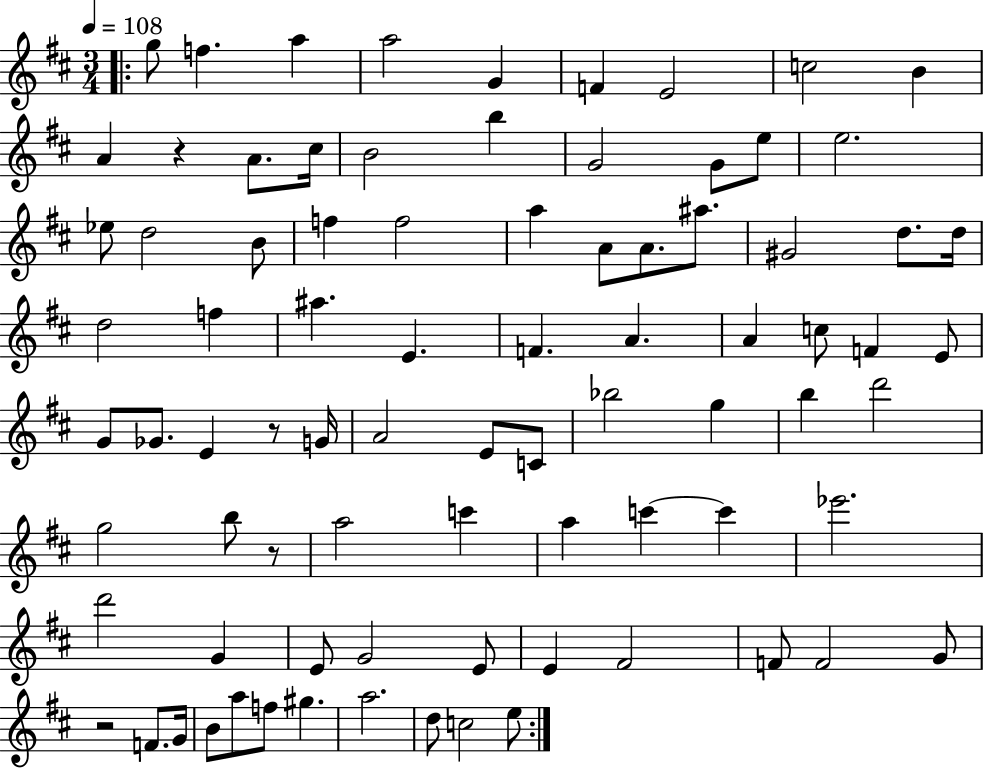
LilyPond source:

{
  \clef treble
  \numericTimeSignature
  \time 3/4
  \key d \major
  \tempo 4 = 108
  \repeat volta 2 { \bar ".|:" g''8 f''4. a''4 | a''2 g'4 | f'4 e'2 | c''2 b'4 | \break a'4 r4 a'8. cis''16 | b'2 b''4 | g'2 g'8 e''8 | e''2. | \break ees''8 d''2 b'8 | f''4 f''2 | a''4 a'8 a'8. ais''8. | gis'2 d''8. d''16 | \break d''2 f''4 | ais''4. e'4. | f'4. a'4. | a'4 c''8 f'4 e'8 | \break g'8 ges'8. e'4 r8 g'16 | a'2 e'8 c'8 | bes''2 g''4 | b''4 d'''2 | \break g''2 b''8 r8 | a''2 c'''4 | a''4 c'''4~ c'''4 | ees'''2. | \break d'''2 g'4 | e'8 g'2 e'8 | e'4 fis'2 | f'8 f'2 g'8 | \break r2 f'8. g'16 | b'8 a''8 f''8 gis''4. | a''2. | d''8 c''2 e''8 | \break }
}